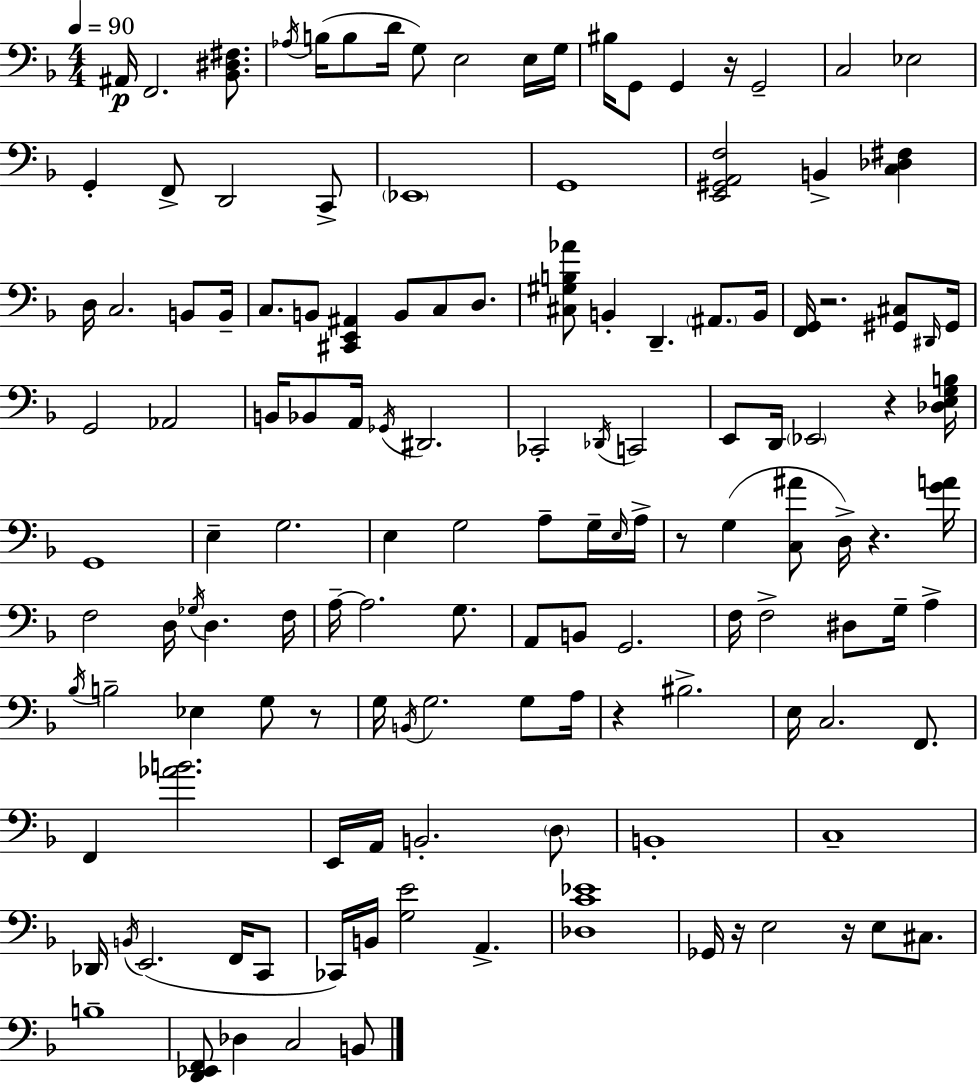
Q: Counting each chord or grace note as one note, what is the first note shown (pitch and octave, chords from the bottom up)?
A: A#2